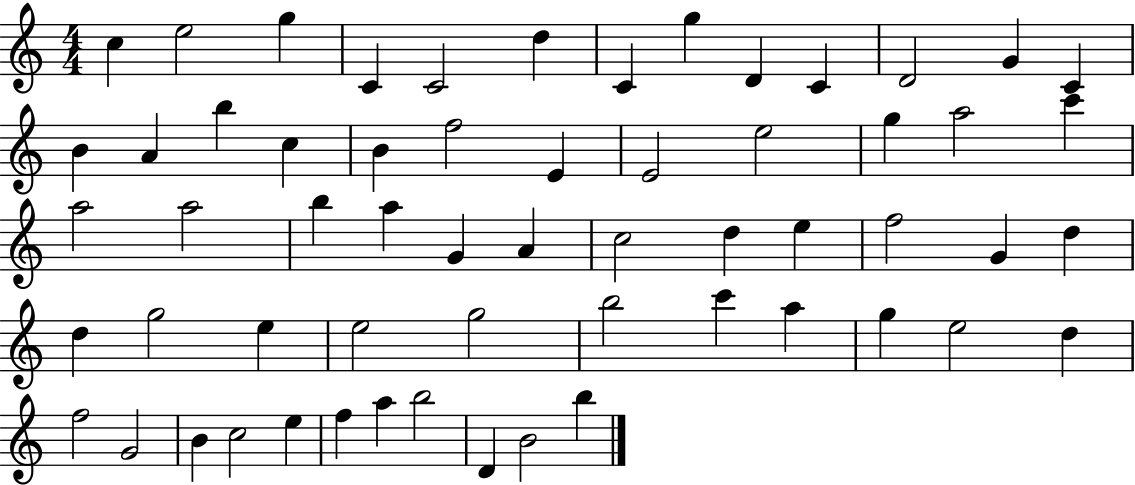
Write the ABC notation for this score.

X:1
T:
M:4/4
L:1/8
K:C
c2 e4 g2 | C2 C4 d2 | C2 g2 D2 C2 | D4 G2 C2 |
B2 A2 b2 c2 | B2 f4 E2 | E4 e4 | g2 a4 c'2 |
a4 a4 | b2 a2 G2 A2 | c4 d2 e2 | f4 G2 d2 |
d2 g4 e2 | e4 g4 | b4 c'2 a2 | g2 e4 d2 |
f4 G4 | B2 c4 e2 | f2 a2 b4 | D2 B4 b2 |]